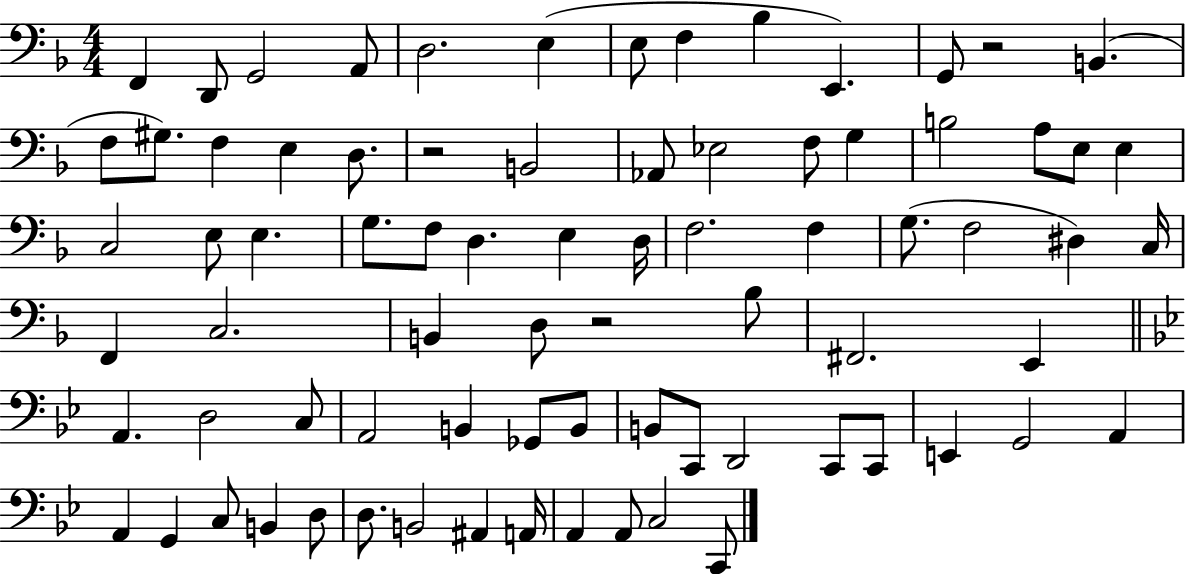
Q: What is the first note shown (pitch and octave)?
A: F2